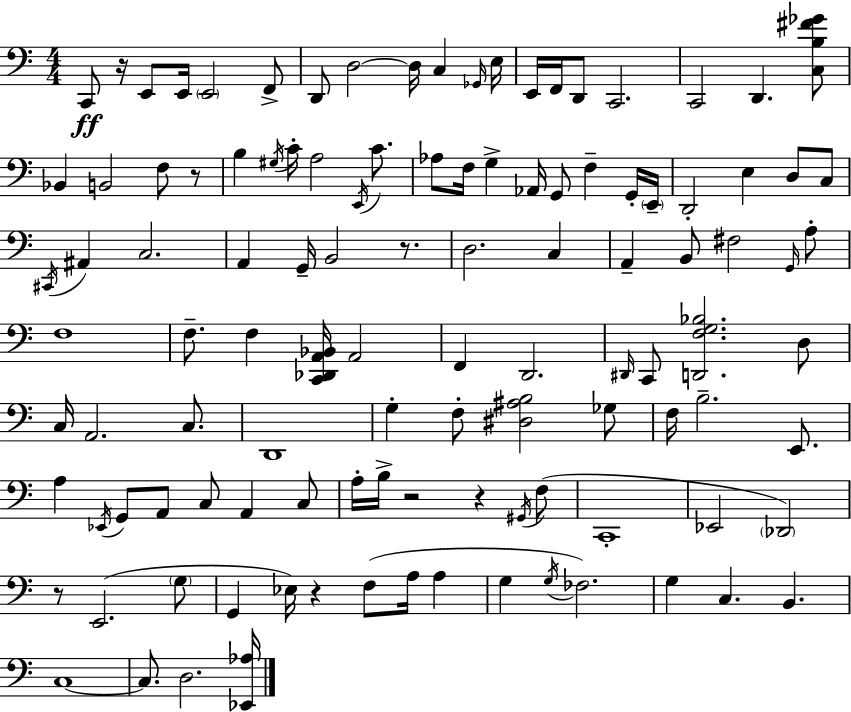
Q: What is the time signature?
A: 4/4